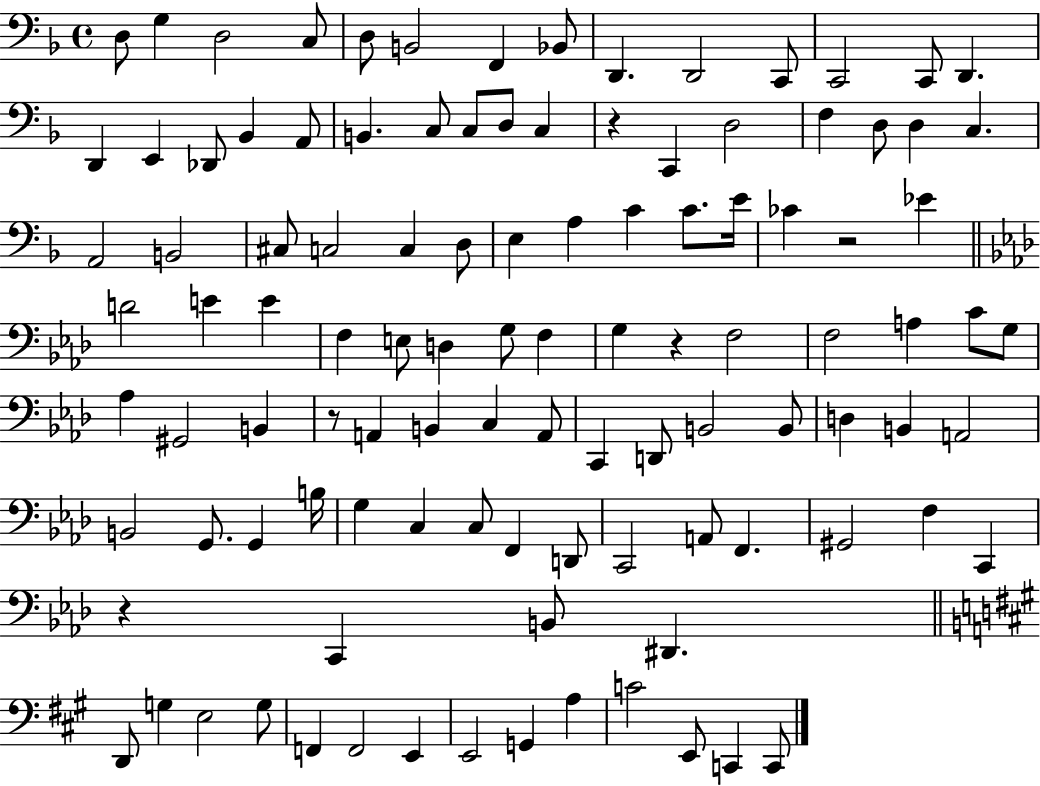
{
  \clef bass
  \time 4/4
  \defaultTimeSignature
  \key f \major
  d8 g4 d2 c8 | d8 b,2 f,4 bes,8 | d,4. d,2 c,8 | c,2 c,8 d,4. | \break d,4 e,4 des,8 bes,4 a,8 | b,4. c8 c8 d8 c4 | r4 c,4 d2 | f4 d8 d4 c4. | \break a,2 b,2 | cis8 c2 c4 d8 | e4 a4 c'4 c'8. e'16 | ces'4 r2 ees'4 | \break \bar "||" \break \key aes \major d'2 e'4 e'4 | f4 e8 d4 g8 f4 | g4 r4 f2 | f2 a4 c'8 g8 | \break aes4 gis,2 b,4 | r8 a,4 b,4 c4 a,8 | c,4 d,8 b,2 b,8 | d4 b,4 a,2 | \break b,2 g,8. g,4 b16 | g4 c4 c8 f,4 d,8 | c,2 a,8 f,4. | gis,2 f4 c,4 | \break r4 c,4 b,8 dis,4. | \bar "||" \break \key a \major d,8 g4 e2 g8 | f,4 f,2 e,4 | e,2 g,4 a4 | c'2 e,8 c,4 c,8 | \break \bar "|."
}